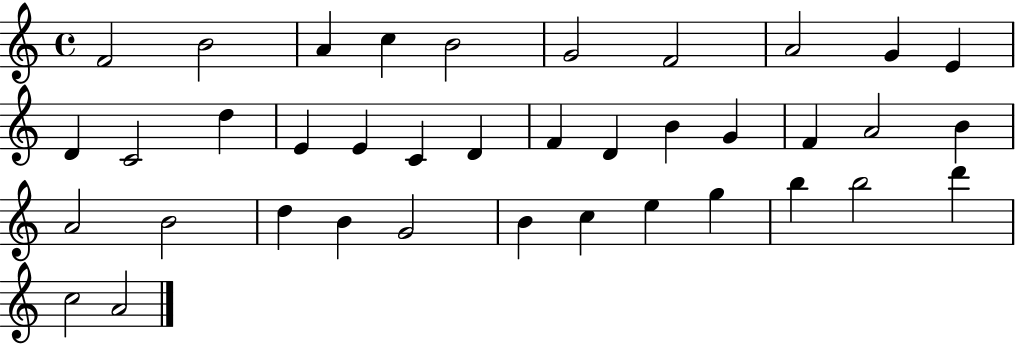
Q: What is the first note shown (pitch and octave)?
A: F4